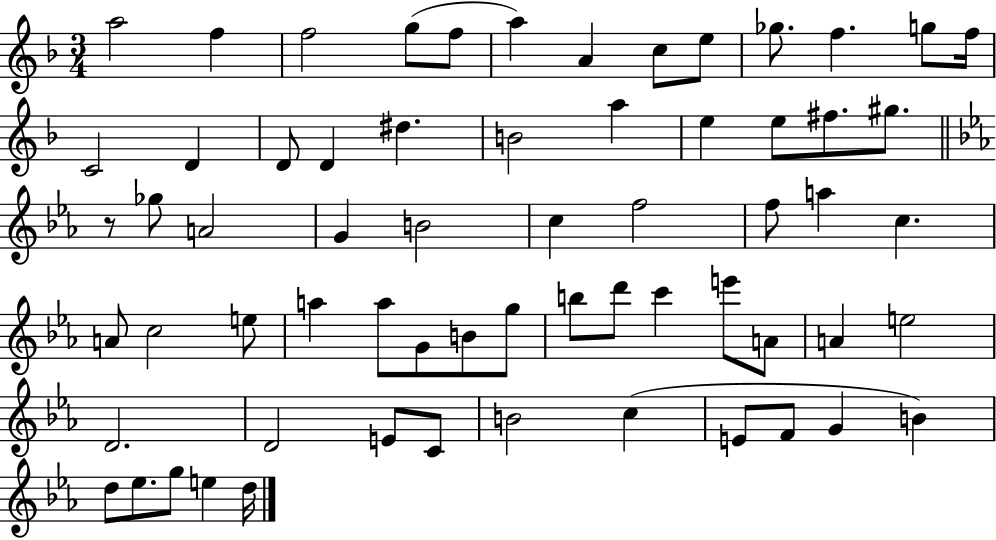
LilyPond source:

{
  \clef treble
  \numericTimeSignature
  \time 3/4
  \key f \major
  a''2 f''4 | f''2 g''8( f''8 | a''4) a'4 c''8 e''8 | ges''8. f''4. g''8 f''16 | \break c'2 d'4 | d'8 d'4 dis''4. | b'2 a''4 | e''4 e''8 fis''8. gis''8. | \break \bar "||" \break \key ees \major r8 ges''8 a'2 | g'4 b'2 | c''4 f''2 | f''8 a''4 c''4. | \break a'8 c''2 e''8 | a''4 a''8 g'8 b'8 g''8 | b''8 d'''8 c'''4 e'''8 a'8 | a'4 e''2 | \break d'2. | d'2 e'8 c'8 | b'2 c''4( | e'8 f'8 g'4 b'4) | \break d''8 ees''8. g''8 e''4 d''16 | \bar "|."
}